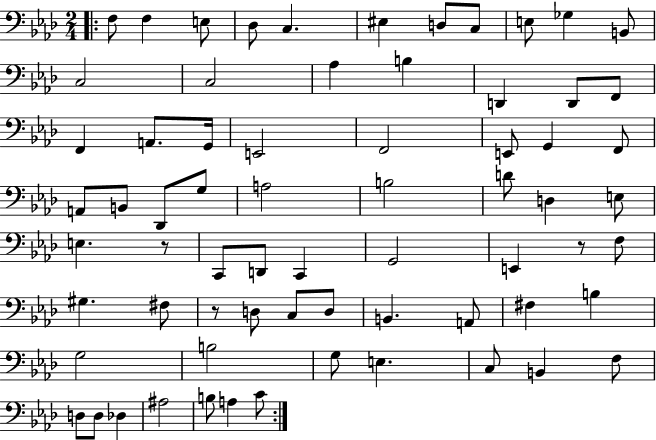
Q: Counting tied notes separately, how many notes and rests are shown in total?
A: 68